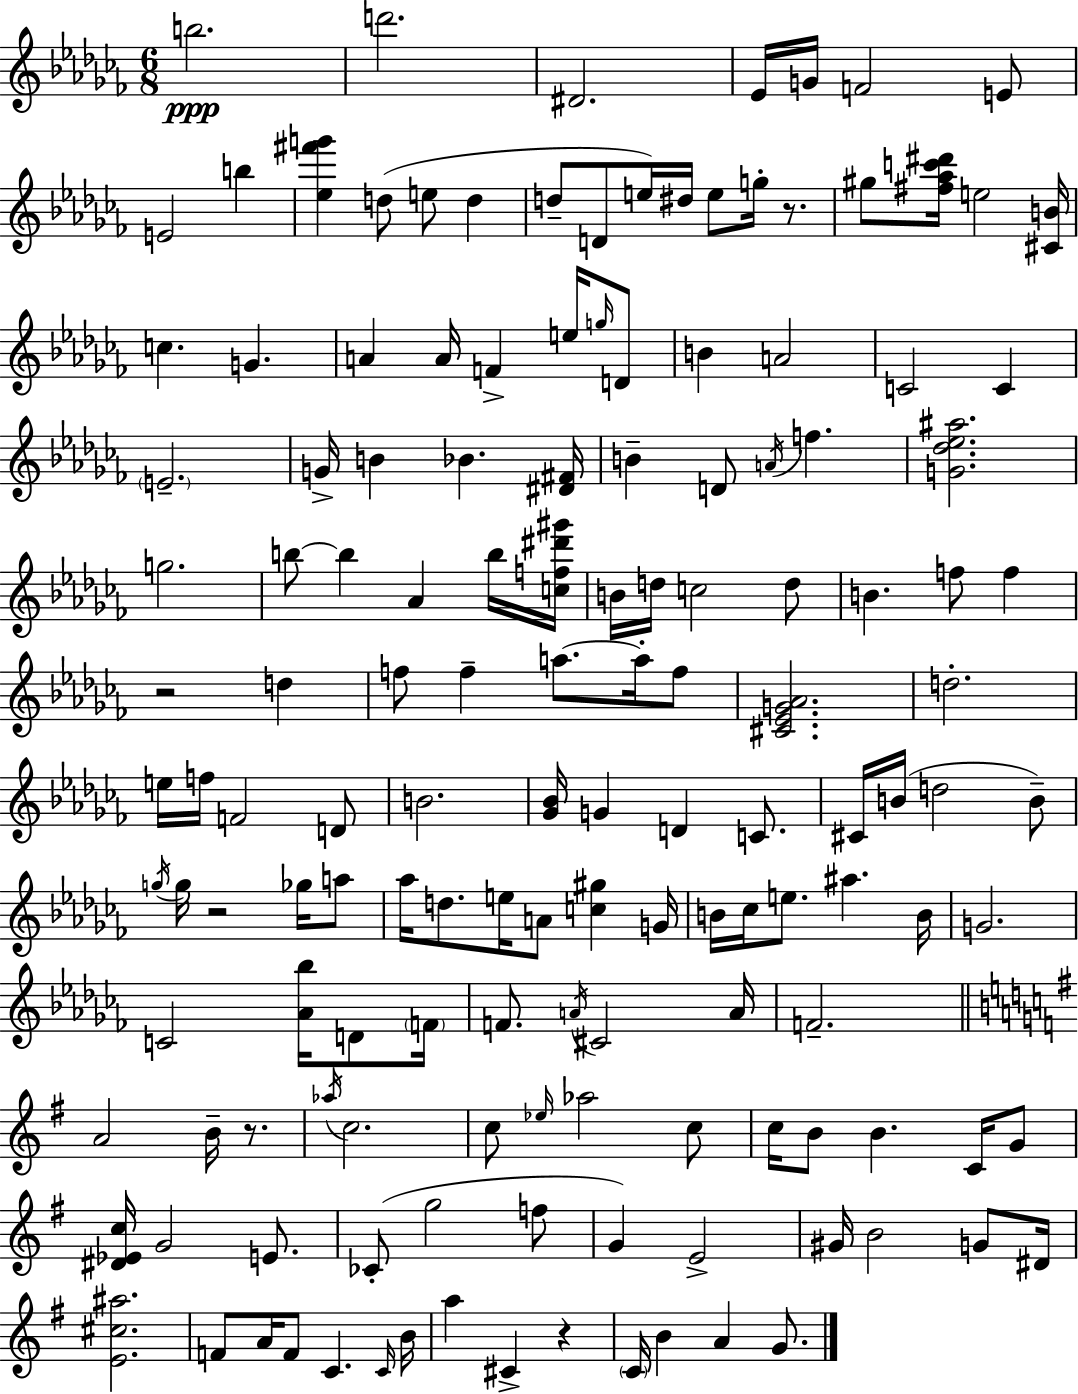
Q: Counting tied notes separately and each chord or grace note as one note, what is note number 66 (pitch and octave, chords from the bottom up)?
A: D5